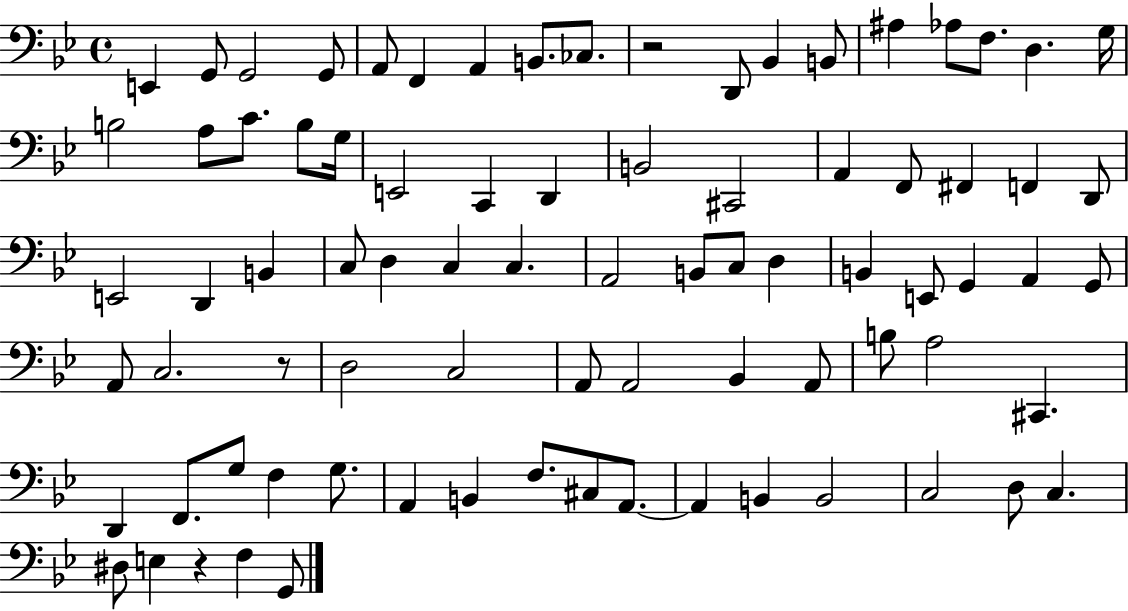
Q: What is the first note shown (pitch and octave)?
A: E2